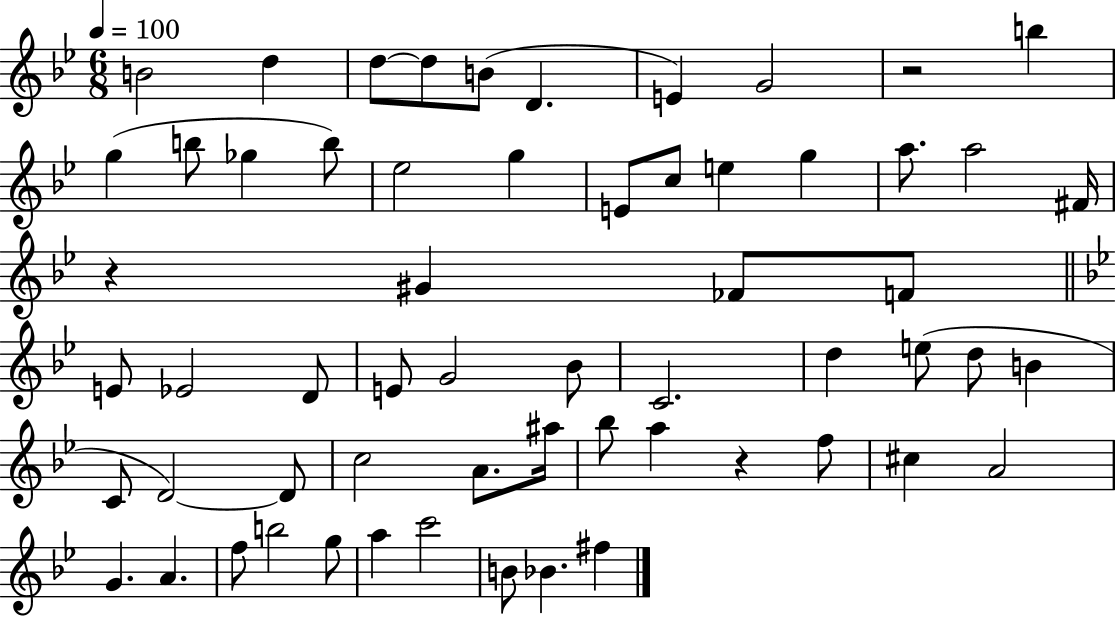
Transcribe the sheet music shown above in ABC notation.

X:1
T:
M:6/8
L:1/8
Q:1/4=100
K:Bb
=B4 d2 | d- d (=B D3 | =E2) G4 | z4 =b2 |
(g2 =b _g2 =b) | e4 g2 | =E c =e2 g2 | a3/2 a4 ^F/2 |
z2 ^G2 _F =F ||
K:Bb
=E _E4 D | =E G4 B | C6 | d2 (=e d =B2 |
C D4-) D | c4 A3/2 ^a/2 | b a2 z2 f | ^c2 A4 |
G3 A3 | f =b4 g | a2 c'4 | =B _B3 ^f2 |]